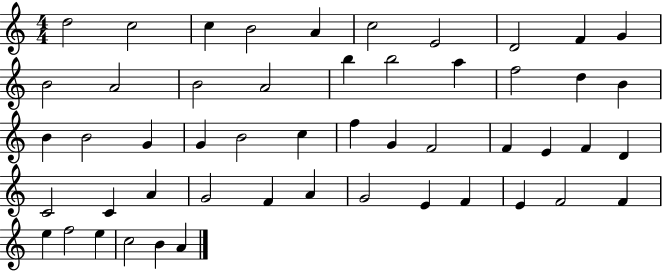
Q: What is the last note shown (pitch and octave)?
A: A4